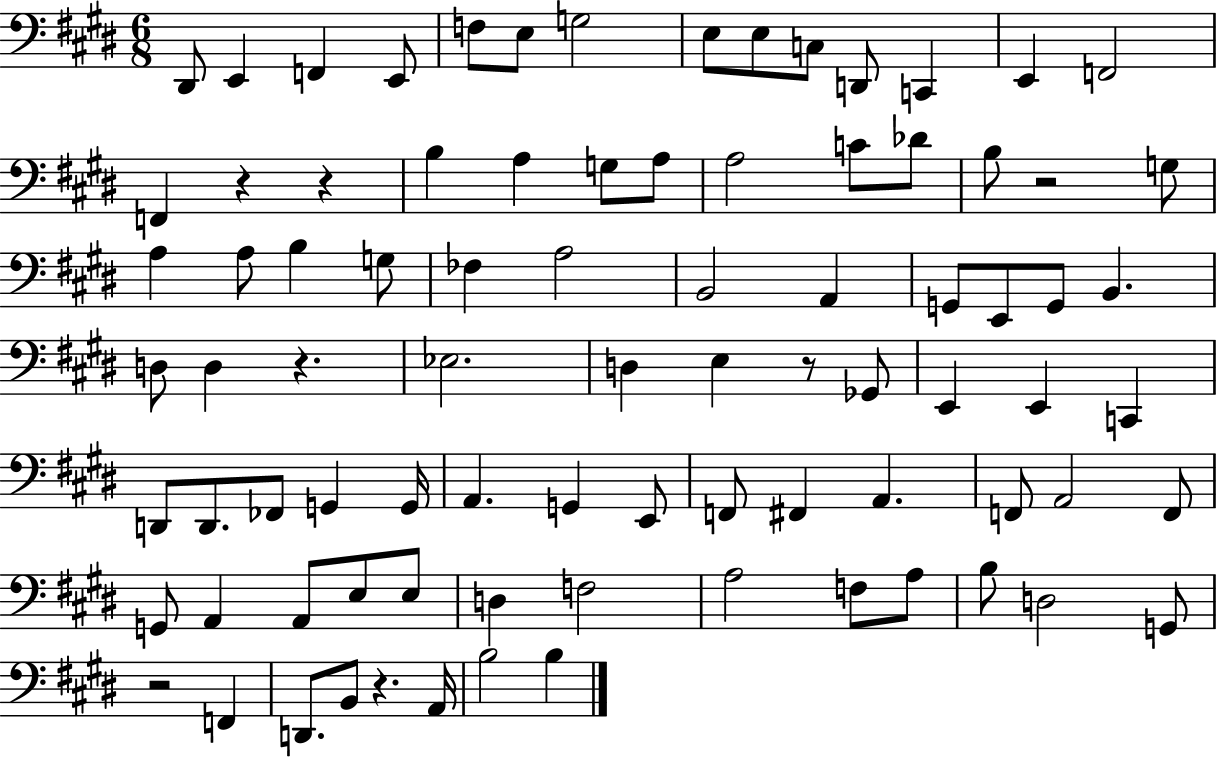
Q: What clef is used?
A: bass